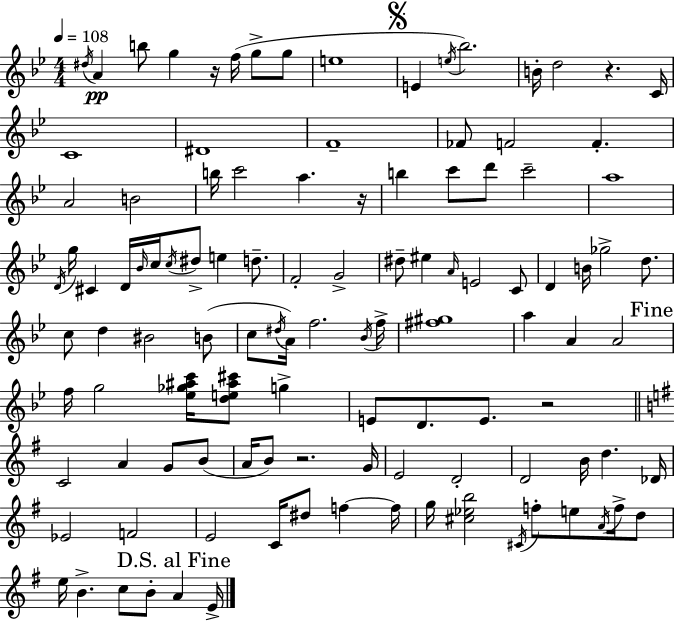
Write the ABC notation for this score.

X:1
T:
M:4/4
L:1/8
Q:1/4=108
K:Bb
{/^d/2} !pp!A2 =b g2 z/2 (f/2 !accent!g g | =e8 !segno!| =E2 {/=e/2} b6) | .=B/2 d4 z3 C/2 |
C8 | ^D8 | !tenuto!F8 | _F =F4 .=F3 |
A4 =B4 | =b/2 c'4 a3 z/2 | =b2 c' d' !tenuto!c'4 | a8 |
{/D/2} g/2 ^C2 D/2 {B/2} =c/2 {/=c/2} !accent!^d =e2 !tenuto!=d3/2 | .F4 !accent!G4 | !tenuto!^d ^e2 {A/2} =E4 C | D2 =B/2 !accent!_g4 d3/2 |
c d2 ^B4 (=B | c {/^d/2} A/2) f6 {/B/2} !accent!f/2 | [^f^g]8 | a2 A2 A4 "^Fine"|
f/2 g4 [e_g^ac']/2 [d=e^a^c'] !accent!=g2 | =E D3/2 =E3/2 z4 ||
K:G
C4 A2 G (B | A/2 B) z6 G/2 | E4 .D4 | D4 B/2 d3 _D/2 |
_E4 =F4 | E4 C/2 ^d =f2- =f/2 | g/2 [^c_eb]4 {/^C/2} .=f =e {/A/2} !accent!=f/2 d | e/2 !accent!B3 c .B A2 !accent!E/2 "^D.S. al Fine"|]